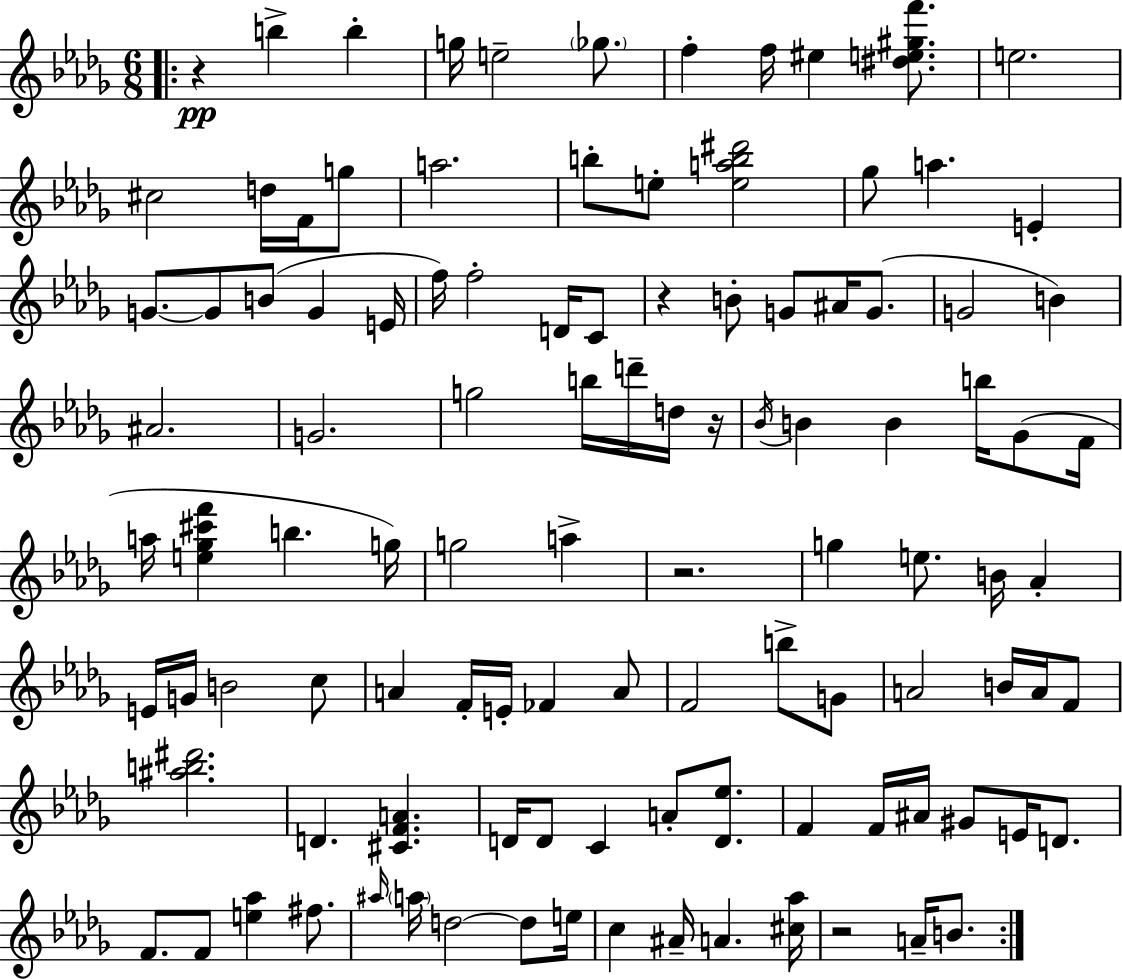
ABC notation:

X:1
T:
M:6/8
L:1/8
K:Bbm
|: !pp!z2 !accent!=b2 .=b2 | =g/2 !tenuto!=e4 _g3/2 | .f2 f/2 ^e2 [^d=e^gf']3/2 | =e6 |
^c4 =d/2 F/2 =g | =a6 | .=b .=e [=e=a=b^d']4 | g =a3 .=E2 |
=G3/2- =G (=B =G2 =E/2 | f/2) .f4 =D/2 C | z2 .=B =G ^A/2 (=G3/2 | =G4 =B2) |
^A6 | =G6 | =g4 =b/2 !tenuto!=d'/2 =d/2 z/2 | {/B/2} =B2 =B2 =b/2 (G F/2 |
=a/2 [=eg^c'f']2 =b3 =g/2) | =g4 !accent!=a2 | z6 | =g2 =e3/2 =B/2 .A2 |
=E/2 =G/2 =B4 c | =A2 .F/2 .=E/2 _F2 =A | F4 !accent!=b =G | =A4 =B/2 =A/2 F |
[^a=b^d']6 | =D3 [^CF=A]3 | =D/2 =D C2 .=A [=De]3/2 | F2 F/2 ^A/2 ^G =E/2 =D3/2 |
F3/2 F [=ea]2 ^f3/2 | {^a/2} =a/2 =d4- =d =e/2 | c2 !tenuto!^A/2 =A3 [^c_a]/2 | z4 !tenuto!=A/2 =B3/2 :|